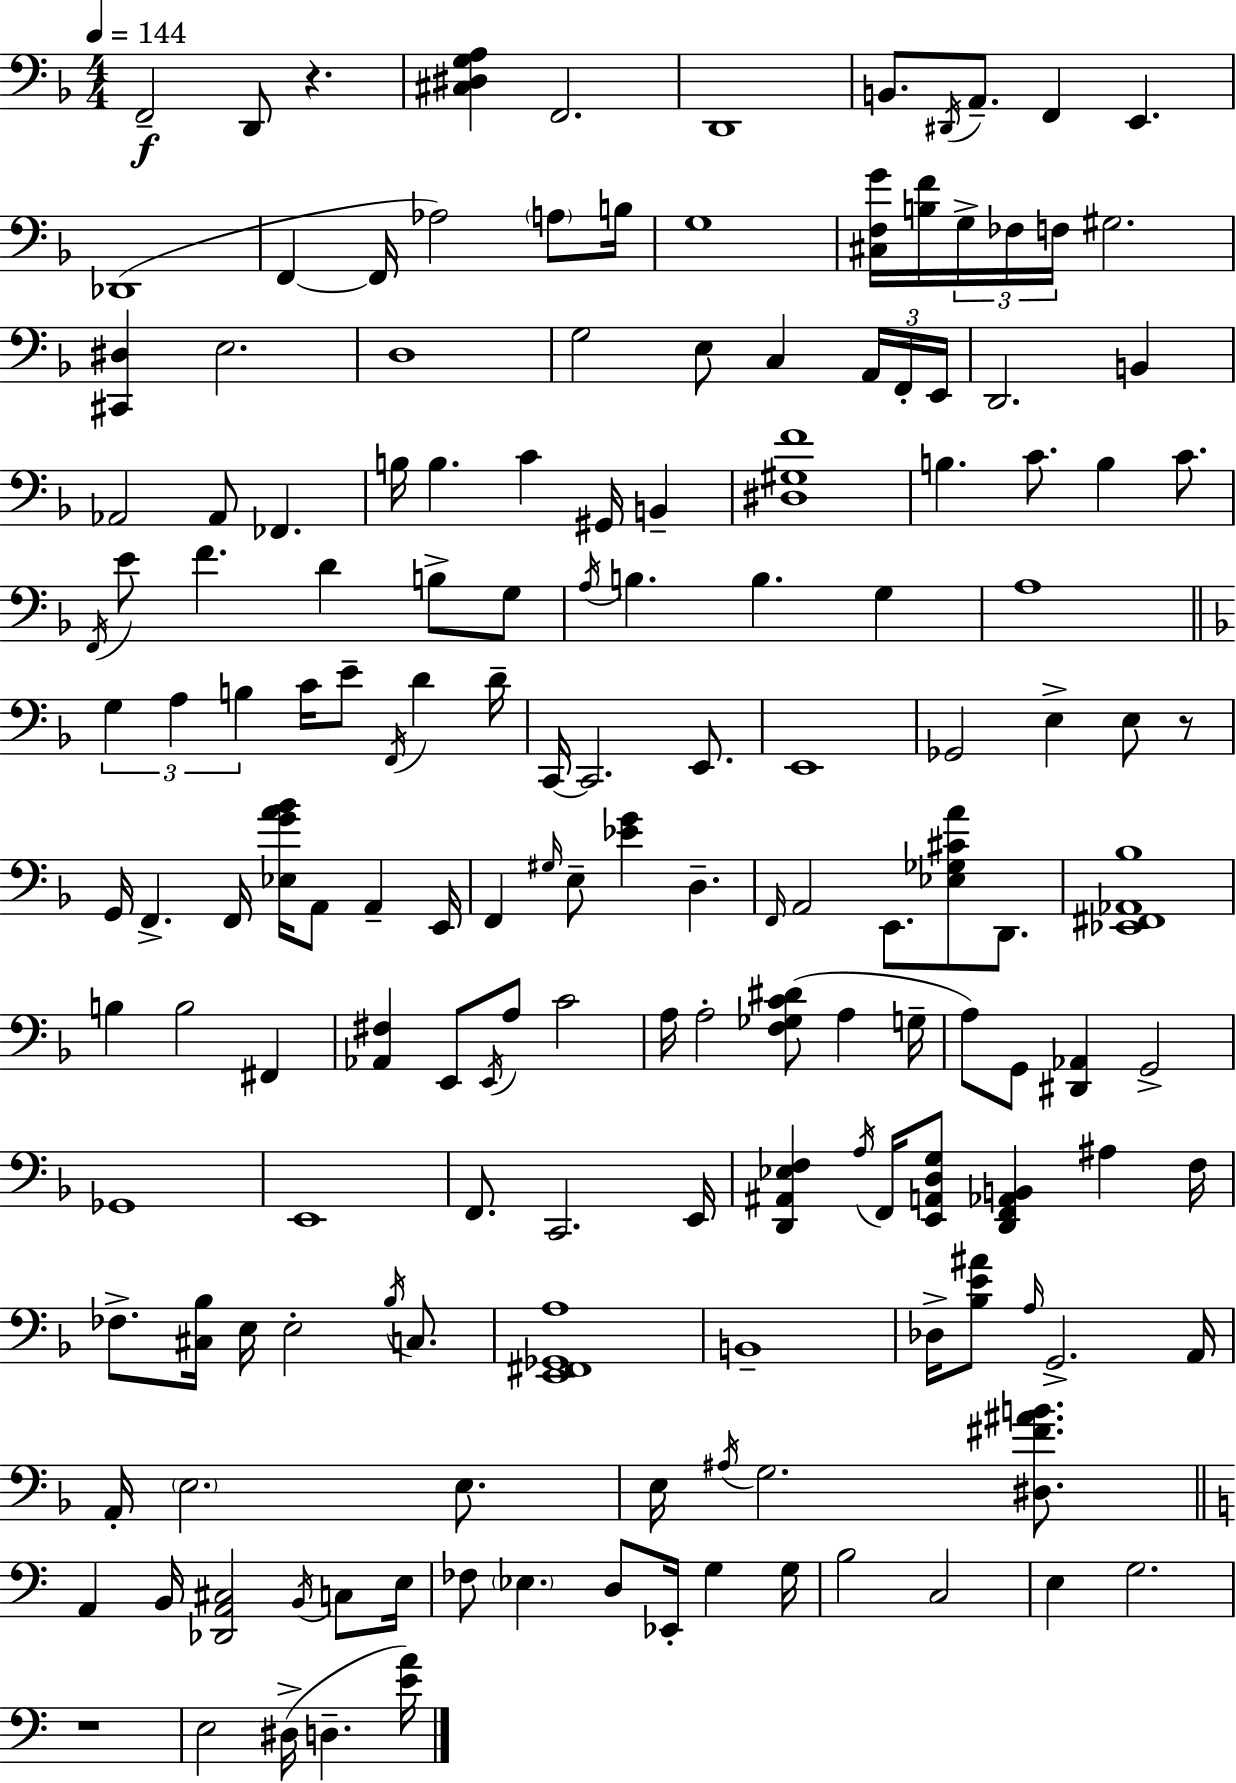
X:1
T:
M:4/4
L:1/8
Q:1/4=144
K:F clef=bass
!f!!tenuto!F,,4 D,, z3 | [^C,^D,G,A,]2 F,,6 | D,,8 | =B,,3/2 {/^D,,/2} !tenuto!A,,3/2 F,,2 E,,3 |
(_D,,8 | F,,2- F,,/2 _A,4) =A, =B,/2 | G,8 | [^C,F,G]/2 [=B,F]/2 (3!accent!G,/2 _F,/2 =F,/2 ^G,6 |
[^C,,^D,]2 E,6 | D,8 | G,4 E, C,2 (3A,,/2 .F,,/2 E,,/2 | D,,6 =B,,2 |
_A,,4 _A,, _F,,3 | =B,/2 =B,3 C2 ^G,,/2 !tenuto!=B,,2 | [^D,^G,F]8 | =B,3 C3/2 =B,2 C3/2 |
{/F,,/2} E F3 D2 !accent!=B, G, | {/A,/2} =B,3 =B,3 G,2 | A,8 ||
K:F clef=bass
(3G,2 A,2 =B,2 C/2 !tenuto!E {/F,,/2} D2 !tenuto!D/2 | C,,/2- C,,6 E,,3/2 | E,,8 | _G,,4 !accent!E,2 E, z |
G,,/2 !accent!F,,3 F,,/2 [_E,GAB]/2 A,, !tenuto!A,,2 =E,,/2 | F,,2 {^G,/2} !tenuto!E, [_E=G]2 !tenuto!D,3 | {F,,/2} A,,4 E,,3/2 [_E,_G,^CA] D,,3/2 | [_E,,^F,,_A,,B,]8 |
=B,2 =B,4 ^F,,2 | [_A,,^F,]2 E,, {/E,,/2} =A, C4 | A,/2 .A,4 ([F,_G,C^D] A,2 !tenuto!=G,/2 | A,) G,, [^D,,_A,,]2 !accent!G,,4 |
_G,,8 | E,,8 | F,,3/2 C,,6 E,,/2 | [D,,^A,,_E,F,]2 {/=A,/2} F,,/2 [=E,,=A,,D,G,] [D,,F,,_A,,=B,,]2 ^A,2 F,/2 |
!accent!_F,3/2 [^C,B,]/2 E,/2 .E,4 {/B,/2} =C,3/2 | [E,,^F,,_G,,A,]8 | !tenuto!=B,,8 | !accent!_D,/2 [B,E^A] {=A,/2} !accent!G,,6 =A,,/2 |
.A,,/2 E,6 E,3/2 | E,/2 {/^A,/2} G,6 [^D,^F^A=B]3/2 ||
K:C clef=bass
A,,2 B,,/2 [_D,,A,,^C,]4 {/B,,/2} =C, E,/2 | _F, _E,3 D, ._E,,/2 G,2 G,/2 | B,4 C,4 | E,2 G,6 |
z8 | E,4 (!accent!^D,/2 !tenuto!=D,3 [EA]/2) |]